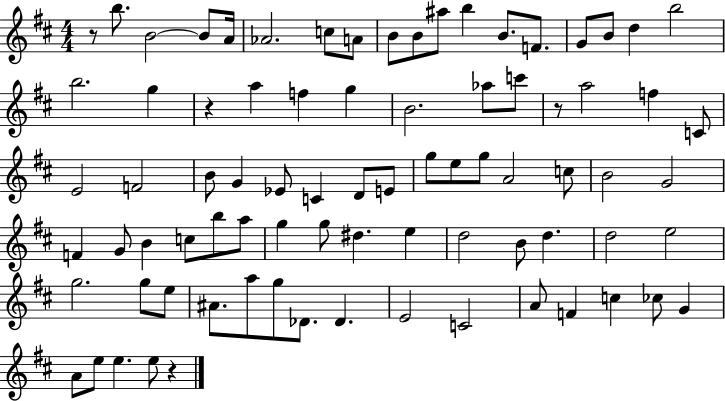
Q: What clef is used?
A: treble